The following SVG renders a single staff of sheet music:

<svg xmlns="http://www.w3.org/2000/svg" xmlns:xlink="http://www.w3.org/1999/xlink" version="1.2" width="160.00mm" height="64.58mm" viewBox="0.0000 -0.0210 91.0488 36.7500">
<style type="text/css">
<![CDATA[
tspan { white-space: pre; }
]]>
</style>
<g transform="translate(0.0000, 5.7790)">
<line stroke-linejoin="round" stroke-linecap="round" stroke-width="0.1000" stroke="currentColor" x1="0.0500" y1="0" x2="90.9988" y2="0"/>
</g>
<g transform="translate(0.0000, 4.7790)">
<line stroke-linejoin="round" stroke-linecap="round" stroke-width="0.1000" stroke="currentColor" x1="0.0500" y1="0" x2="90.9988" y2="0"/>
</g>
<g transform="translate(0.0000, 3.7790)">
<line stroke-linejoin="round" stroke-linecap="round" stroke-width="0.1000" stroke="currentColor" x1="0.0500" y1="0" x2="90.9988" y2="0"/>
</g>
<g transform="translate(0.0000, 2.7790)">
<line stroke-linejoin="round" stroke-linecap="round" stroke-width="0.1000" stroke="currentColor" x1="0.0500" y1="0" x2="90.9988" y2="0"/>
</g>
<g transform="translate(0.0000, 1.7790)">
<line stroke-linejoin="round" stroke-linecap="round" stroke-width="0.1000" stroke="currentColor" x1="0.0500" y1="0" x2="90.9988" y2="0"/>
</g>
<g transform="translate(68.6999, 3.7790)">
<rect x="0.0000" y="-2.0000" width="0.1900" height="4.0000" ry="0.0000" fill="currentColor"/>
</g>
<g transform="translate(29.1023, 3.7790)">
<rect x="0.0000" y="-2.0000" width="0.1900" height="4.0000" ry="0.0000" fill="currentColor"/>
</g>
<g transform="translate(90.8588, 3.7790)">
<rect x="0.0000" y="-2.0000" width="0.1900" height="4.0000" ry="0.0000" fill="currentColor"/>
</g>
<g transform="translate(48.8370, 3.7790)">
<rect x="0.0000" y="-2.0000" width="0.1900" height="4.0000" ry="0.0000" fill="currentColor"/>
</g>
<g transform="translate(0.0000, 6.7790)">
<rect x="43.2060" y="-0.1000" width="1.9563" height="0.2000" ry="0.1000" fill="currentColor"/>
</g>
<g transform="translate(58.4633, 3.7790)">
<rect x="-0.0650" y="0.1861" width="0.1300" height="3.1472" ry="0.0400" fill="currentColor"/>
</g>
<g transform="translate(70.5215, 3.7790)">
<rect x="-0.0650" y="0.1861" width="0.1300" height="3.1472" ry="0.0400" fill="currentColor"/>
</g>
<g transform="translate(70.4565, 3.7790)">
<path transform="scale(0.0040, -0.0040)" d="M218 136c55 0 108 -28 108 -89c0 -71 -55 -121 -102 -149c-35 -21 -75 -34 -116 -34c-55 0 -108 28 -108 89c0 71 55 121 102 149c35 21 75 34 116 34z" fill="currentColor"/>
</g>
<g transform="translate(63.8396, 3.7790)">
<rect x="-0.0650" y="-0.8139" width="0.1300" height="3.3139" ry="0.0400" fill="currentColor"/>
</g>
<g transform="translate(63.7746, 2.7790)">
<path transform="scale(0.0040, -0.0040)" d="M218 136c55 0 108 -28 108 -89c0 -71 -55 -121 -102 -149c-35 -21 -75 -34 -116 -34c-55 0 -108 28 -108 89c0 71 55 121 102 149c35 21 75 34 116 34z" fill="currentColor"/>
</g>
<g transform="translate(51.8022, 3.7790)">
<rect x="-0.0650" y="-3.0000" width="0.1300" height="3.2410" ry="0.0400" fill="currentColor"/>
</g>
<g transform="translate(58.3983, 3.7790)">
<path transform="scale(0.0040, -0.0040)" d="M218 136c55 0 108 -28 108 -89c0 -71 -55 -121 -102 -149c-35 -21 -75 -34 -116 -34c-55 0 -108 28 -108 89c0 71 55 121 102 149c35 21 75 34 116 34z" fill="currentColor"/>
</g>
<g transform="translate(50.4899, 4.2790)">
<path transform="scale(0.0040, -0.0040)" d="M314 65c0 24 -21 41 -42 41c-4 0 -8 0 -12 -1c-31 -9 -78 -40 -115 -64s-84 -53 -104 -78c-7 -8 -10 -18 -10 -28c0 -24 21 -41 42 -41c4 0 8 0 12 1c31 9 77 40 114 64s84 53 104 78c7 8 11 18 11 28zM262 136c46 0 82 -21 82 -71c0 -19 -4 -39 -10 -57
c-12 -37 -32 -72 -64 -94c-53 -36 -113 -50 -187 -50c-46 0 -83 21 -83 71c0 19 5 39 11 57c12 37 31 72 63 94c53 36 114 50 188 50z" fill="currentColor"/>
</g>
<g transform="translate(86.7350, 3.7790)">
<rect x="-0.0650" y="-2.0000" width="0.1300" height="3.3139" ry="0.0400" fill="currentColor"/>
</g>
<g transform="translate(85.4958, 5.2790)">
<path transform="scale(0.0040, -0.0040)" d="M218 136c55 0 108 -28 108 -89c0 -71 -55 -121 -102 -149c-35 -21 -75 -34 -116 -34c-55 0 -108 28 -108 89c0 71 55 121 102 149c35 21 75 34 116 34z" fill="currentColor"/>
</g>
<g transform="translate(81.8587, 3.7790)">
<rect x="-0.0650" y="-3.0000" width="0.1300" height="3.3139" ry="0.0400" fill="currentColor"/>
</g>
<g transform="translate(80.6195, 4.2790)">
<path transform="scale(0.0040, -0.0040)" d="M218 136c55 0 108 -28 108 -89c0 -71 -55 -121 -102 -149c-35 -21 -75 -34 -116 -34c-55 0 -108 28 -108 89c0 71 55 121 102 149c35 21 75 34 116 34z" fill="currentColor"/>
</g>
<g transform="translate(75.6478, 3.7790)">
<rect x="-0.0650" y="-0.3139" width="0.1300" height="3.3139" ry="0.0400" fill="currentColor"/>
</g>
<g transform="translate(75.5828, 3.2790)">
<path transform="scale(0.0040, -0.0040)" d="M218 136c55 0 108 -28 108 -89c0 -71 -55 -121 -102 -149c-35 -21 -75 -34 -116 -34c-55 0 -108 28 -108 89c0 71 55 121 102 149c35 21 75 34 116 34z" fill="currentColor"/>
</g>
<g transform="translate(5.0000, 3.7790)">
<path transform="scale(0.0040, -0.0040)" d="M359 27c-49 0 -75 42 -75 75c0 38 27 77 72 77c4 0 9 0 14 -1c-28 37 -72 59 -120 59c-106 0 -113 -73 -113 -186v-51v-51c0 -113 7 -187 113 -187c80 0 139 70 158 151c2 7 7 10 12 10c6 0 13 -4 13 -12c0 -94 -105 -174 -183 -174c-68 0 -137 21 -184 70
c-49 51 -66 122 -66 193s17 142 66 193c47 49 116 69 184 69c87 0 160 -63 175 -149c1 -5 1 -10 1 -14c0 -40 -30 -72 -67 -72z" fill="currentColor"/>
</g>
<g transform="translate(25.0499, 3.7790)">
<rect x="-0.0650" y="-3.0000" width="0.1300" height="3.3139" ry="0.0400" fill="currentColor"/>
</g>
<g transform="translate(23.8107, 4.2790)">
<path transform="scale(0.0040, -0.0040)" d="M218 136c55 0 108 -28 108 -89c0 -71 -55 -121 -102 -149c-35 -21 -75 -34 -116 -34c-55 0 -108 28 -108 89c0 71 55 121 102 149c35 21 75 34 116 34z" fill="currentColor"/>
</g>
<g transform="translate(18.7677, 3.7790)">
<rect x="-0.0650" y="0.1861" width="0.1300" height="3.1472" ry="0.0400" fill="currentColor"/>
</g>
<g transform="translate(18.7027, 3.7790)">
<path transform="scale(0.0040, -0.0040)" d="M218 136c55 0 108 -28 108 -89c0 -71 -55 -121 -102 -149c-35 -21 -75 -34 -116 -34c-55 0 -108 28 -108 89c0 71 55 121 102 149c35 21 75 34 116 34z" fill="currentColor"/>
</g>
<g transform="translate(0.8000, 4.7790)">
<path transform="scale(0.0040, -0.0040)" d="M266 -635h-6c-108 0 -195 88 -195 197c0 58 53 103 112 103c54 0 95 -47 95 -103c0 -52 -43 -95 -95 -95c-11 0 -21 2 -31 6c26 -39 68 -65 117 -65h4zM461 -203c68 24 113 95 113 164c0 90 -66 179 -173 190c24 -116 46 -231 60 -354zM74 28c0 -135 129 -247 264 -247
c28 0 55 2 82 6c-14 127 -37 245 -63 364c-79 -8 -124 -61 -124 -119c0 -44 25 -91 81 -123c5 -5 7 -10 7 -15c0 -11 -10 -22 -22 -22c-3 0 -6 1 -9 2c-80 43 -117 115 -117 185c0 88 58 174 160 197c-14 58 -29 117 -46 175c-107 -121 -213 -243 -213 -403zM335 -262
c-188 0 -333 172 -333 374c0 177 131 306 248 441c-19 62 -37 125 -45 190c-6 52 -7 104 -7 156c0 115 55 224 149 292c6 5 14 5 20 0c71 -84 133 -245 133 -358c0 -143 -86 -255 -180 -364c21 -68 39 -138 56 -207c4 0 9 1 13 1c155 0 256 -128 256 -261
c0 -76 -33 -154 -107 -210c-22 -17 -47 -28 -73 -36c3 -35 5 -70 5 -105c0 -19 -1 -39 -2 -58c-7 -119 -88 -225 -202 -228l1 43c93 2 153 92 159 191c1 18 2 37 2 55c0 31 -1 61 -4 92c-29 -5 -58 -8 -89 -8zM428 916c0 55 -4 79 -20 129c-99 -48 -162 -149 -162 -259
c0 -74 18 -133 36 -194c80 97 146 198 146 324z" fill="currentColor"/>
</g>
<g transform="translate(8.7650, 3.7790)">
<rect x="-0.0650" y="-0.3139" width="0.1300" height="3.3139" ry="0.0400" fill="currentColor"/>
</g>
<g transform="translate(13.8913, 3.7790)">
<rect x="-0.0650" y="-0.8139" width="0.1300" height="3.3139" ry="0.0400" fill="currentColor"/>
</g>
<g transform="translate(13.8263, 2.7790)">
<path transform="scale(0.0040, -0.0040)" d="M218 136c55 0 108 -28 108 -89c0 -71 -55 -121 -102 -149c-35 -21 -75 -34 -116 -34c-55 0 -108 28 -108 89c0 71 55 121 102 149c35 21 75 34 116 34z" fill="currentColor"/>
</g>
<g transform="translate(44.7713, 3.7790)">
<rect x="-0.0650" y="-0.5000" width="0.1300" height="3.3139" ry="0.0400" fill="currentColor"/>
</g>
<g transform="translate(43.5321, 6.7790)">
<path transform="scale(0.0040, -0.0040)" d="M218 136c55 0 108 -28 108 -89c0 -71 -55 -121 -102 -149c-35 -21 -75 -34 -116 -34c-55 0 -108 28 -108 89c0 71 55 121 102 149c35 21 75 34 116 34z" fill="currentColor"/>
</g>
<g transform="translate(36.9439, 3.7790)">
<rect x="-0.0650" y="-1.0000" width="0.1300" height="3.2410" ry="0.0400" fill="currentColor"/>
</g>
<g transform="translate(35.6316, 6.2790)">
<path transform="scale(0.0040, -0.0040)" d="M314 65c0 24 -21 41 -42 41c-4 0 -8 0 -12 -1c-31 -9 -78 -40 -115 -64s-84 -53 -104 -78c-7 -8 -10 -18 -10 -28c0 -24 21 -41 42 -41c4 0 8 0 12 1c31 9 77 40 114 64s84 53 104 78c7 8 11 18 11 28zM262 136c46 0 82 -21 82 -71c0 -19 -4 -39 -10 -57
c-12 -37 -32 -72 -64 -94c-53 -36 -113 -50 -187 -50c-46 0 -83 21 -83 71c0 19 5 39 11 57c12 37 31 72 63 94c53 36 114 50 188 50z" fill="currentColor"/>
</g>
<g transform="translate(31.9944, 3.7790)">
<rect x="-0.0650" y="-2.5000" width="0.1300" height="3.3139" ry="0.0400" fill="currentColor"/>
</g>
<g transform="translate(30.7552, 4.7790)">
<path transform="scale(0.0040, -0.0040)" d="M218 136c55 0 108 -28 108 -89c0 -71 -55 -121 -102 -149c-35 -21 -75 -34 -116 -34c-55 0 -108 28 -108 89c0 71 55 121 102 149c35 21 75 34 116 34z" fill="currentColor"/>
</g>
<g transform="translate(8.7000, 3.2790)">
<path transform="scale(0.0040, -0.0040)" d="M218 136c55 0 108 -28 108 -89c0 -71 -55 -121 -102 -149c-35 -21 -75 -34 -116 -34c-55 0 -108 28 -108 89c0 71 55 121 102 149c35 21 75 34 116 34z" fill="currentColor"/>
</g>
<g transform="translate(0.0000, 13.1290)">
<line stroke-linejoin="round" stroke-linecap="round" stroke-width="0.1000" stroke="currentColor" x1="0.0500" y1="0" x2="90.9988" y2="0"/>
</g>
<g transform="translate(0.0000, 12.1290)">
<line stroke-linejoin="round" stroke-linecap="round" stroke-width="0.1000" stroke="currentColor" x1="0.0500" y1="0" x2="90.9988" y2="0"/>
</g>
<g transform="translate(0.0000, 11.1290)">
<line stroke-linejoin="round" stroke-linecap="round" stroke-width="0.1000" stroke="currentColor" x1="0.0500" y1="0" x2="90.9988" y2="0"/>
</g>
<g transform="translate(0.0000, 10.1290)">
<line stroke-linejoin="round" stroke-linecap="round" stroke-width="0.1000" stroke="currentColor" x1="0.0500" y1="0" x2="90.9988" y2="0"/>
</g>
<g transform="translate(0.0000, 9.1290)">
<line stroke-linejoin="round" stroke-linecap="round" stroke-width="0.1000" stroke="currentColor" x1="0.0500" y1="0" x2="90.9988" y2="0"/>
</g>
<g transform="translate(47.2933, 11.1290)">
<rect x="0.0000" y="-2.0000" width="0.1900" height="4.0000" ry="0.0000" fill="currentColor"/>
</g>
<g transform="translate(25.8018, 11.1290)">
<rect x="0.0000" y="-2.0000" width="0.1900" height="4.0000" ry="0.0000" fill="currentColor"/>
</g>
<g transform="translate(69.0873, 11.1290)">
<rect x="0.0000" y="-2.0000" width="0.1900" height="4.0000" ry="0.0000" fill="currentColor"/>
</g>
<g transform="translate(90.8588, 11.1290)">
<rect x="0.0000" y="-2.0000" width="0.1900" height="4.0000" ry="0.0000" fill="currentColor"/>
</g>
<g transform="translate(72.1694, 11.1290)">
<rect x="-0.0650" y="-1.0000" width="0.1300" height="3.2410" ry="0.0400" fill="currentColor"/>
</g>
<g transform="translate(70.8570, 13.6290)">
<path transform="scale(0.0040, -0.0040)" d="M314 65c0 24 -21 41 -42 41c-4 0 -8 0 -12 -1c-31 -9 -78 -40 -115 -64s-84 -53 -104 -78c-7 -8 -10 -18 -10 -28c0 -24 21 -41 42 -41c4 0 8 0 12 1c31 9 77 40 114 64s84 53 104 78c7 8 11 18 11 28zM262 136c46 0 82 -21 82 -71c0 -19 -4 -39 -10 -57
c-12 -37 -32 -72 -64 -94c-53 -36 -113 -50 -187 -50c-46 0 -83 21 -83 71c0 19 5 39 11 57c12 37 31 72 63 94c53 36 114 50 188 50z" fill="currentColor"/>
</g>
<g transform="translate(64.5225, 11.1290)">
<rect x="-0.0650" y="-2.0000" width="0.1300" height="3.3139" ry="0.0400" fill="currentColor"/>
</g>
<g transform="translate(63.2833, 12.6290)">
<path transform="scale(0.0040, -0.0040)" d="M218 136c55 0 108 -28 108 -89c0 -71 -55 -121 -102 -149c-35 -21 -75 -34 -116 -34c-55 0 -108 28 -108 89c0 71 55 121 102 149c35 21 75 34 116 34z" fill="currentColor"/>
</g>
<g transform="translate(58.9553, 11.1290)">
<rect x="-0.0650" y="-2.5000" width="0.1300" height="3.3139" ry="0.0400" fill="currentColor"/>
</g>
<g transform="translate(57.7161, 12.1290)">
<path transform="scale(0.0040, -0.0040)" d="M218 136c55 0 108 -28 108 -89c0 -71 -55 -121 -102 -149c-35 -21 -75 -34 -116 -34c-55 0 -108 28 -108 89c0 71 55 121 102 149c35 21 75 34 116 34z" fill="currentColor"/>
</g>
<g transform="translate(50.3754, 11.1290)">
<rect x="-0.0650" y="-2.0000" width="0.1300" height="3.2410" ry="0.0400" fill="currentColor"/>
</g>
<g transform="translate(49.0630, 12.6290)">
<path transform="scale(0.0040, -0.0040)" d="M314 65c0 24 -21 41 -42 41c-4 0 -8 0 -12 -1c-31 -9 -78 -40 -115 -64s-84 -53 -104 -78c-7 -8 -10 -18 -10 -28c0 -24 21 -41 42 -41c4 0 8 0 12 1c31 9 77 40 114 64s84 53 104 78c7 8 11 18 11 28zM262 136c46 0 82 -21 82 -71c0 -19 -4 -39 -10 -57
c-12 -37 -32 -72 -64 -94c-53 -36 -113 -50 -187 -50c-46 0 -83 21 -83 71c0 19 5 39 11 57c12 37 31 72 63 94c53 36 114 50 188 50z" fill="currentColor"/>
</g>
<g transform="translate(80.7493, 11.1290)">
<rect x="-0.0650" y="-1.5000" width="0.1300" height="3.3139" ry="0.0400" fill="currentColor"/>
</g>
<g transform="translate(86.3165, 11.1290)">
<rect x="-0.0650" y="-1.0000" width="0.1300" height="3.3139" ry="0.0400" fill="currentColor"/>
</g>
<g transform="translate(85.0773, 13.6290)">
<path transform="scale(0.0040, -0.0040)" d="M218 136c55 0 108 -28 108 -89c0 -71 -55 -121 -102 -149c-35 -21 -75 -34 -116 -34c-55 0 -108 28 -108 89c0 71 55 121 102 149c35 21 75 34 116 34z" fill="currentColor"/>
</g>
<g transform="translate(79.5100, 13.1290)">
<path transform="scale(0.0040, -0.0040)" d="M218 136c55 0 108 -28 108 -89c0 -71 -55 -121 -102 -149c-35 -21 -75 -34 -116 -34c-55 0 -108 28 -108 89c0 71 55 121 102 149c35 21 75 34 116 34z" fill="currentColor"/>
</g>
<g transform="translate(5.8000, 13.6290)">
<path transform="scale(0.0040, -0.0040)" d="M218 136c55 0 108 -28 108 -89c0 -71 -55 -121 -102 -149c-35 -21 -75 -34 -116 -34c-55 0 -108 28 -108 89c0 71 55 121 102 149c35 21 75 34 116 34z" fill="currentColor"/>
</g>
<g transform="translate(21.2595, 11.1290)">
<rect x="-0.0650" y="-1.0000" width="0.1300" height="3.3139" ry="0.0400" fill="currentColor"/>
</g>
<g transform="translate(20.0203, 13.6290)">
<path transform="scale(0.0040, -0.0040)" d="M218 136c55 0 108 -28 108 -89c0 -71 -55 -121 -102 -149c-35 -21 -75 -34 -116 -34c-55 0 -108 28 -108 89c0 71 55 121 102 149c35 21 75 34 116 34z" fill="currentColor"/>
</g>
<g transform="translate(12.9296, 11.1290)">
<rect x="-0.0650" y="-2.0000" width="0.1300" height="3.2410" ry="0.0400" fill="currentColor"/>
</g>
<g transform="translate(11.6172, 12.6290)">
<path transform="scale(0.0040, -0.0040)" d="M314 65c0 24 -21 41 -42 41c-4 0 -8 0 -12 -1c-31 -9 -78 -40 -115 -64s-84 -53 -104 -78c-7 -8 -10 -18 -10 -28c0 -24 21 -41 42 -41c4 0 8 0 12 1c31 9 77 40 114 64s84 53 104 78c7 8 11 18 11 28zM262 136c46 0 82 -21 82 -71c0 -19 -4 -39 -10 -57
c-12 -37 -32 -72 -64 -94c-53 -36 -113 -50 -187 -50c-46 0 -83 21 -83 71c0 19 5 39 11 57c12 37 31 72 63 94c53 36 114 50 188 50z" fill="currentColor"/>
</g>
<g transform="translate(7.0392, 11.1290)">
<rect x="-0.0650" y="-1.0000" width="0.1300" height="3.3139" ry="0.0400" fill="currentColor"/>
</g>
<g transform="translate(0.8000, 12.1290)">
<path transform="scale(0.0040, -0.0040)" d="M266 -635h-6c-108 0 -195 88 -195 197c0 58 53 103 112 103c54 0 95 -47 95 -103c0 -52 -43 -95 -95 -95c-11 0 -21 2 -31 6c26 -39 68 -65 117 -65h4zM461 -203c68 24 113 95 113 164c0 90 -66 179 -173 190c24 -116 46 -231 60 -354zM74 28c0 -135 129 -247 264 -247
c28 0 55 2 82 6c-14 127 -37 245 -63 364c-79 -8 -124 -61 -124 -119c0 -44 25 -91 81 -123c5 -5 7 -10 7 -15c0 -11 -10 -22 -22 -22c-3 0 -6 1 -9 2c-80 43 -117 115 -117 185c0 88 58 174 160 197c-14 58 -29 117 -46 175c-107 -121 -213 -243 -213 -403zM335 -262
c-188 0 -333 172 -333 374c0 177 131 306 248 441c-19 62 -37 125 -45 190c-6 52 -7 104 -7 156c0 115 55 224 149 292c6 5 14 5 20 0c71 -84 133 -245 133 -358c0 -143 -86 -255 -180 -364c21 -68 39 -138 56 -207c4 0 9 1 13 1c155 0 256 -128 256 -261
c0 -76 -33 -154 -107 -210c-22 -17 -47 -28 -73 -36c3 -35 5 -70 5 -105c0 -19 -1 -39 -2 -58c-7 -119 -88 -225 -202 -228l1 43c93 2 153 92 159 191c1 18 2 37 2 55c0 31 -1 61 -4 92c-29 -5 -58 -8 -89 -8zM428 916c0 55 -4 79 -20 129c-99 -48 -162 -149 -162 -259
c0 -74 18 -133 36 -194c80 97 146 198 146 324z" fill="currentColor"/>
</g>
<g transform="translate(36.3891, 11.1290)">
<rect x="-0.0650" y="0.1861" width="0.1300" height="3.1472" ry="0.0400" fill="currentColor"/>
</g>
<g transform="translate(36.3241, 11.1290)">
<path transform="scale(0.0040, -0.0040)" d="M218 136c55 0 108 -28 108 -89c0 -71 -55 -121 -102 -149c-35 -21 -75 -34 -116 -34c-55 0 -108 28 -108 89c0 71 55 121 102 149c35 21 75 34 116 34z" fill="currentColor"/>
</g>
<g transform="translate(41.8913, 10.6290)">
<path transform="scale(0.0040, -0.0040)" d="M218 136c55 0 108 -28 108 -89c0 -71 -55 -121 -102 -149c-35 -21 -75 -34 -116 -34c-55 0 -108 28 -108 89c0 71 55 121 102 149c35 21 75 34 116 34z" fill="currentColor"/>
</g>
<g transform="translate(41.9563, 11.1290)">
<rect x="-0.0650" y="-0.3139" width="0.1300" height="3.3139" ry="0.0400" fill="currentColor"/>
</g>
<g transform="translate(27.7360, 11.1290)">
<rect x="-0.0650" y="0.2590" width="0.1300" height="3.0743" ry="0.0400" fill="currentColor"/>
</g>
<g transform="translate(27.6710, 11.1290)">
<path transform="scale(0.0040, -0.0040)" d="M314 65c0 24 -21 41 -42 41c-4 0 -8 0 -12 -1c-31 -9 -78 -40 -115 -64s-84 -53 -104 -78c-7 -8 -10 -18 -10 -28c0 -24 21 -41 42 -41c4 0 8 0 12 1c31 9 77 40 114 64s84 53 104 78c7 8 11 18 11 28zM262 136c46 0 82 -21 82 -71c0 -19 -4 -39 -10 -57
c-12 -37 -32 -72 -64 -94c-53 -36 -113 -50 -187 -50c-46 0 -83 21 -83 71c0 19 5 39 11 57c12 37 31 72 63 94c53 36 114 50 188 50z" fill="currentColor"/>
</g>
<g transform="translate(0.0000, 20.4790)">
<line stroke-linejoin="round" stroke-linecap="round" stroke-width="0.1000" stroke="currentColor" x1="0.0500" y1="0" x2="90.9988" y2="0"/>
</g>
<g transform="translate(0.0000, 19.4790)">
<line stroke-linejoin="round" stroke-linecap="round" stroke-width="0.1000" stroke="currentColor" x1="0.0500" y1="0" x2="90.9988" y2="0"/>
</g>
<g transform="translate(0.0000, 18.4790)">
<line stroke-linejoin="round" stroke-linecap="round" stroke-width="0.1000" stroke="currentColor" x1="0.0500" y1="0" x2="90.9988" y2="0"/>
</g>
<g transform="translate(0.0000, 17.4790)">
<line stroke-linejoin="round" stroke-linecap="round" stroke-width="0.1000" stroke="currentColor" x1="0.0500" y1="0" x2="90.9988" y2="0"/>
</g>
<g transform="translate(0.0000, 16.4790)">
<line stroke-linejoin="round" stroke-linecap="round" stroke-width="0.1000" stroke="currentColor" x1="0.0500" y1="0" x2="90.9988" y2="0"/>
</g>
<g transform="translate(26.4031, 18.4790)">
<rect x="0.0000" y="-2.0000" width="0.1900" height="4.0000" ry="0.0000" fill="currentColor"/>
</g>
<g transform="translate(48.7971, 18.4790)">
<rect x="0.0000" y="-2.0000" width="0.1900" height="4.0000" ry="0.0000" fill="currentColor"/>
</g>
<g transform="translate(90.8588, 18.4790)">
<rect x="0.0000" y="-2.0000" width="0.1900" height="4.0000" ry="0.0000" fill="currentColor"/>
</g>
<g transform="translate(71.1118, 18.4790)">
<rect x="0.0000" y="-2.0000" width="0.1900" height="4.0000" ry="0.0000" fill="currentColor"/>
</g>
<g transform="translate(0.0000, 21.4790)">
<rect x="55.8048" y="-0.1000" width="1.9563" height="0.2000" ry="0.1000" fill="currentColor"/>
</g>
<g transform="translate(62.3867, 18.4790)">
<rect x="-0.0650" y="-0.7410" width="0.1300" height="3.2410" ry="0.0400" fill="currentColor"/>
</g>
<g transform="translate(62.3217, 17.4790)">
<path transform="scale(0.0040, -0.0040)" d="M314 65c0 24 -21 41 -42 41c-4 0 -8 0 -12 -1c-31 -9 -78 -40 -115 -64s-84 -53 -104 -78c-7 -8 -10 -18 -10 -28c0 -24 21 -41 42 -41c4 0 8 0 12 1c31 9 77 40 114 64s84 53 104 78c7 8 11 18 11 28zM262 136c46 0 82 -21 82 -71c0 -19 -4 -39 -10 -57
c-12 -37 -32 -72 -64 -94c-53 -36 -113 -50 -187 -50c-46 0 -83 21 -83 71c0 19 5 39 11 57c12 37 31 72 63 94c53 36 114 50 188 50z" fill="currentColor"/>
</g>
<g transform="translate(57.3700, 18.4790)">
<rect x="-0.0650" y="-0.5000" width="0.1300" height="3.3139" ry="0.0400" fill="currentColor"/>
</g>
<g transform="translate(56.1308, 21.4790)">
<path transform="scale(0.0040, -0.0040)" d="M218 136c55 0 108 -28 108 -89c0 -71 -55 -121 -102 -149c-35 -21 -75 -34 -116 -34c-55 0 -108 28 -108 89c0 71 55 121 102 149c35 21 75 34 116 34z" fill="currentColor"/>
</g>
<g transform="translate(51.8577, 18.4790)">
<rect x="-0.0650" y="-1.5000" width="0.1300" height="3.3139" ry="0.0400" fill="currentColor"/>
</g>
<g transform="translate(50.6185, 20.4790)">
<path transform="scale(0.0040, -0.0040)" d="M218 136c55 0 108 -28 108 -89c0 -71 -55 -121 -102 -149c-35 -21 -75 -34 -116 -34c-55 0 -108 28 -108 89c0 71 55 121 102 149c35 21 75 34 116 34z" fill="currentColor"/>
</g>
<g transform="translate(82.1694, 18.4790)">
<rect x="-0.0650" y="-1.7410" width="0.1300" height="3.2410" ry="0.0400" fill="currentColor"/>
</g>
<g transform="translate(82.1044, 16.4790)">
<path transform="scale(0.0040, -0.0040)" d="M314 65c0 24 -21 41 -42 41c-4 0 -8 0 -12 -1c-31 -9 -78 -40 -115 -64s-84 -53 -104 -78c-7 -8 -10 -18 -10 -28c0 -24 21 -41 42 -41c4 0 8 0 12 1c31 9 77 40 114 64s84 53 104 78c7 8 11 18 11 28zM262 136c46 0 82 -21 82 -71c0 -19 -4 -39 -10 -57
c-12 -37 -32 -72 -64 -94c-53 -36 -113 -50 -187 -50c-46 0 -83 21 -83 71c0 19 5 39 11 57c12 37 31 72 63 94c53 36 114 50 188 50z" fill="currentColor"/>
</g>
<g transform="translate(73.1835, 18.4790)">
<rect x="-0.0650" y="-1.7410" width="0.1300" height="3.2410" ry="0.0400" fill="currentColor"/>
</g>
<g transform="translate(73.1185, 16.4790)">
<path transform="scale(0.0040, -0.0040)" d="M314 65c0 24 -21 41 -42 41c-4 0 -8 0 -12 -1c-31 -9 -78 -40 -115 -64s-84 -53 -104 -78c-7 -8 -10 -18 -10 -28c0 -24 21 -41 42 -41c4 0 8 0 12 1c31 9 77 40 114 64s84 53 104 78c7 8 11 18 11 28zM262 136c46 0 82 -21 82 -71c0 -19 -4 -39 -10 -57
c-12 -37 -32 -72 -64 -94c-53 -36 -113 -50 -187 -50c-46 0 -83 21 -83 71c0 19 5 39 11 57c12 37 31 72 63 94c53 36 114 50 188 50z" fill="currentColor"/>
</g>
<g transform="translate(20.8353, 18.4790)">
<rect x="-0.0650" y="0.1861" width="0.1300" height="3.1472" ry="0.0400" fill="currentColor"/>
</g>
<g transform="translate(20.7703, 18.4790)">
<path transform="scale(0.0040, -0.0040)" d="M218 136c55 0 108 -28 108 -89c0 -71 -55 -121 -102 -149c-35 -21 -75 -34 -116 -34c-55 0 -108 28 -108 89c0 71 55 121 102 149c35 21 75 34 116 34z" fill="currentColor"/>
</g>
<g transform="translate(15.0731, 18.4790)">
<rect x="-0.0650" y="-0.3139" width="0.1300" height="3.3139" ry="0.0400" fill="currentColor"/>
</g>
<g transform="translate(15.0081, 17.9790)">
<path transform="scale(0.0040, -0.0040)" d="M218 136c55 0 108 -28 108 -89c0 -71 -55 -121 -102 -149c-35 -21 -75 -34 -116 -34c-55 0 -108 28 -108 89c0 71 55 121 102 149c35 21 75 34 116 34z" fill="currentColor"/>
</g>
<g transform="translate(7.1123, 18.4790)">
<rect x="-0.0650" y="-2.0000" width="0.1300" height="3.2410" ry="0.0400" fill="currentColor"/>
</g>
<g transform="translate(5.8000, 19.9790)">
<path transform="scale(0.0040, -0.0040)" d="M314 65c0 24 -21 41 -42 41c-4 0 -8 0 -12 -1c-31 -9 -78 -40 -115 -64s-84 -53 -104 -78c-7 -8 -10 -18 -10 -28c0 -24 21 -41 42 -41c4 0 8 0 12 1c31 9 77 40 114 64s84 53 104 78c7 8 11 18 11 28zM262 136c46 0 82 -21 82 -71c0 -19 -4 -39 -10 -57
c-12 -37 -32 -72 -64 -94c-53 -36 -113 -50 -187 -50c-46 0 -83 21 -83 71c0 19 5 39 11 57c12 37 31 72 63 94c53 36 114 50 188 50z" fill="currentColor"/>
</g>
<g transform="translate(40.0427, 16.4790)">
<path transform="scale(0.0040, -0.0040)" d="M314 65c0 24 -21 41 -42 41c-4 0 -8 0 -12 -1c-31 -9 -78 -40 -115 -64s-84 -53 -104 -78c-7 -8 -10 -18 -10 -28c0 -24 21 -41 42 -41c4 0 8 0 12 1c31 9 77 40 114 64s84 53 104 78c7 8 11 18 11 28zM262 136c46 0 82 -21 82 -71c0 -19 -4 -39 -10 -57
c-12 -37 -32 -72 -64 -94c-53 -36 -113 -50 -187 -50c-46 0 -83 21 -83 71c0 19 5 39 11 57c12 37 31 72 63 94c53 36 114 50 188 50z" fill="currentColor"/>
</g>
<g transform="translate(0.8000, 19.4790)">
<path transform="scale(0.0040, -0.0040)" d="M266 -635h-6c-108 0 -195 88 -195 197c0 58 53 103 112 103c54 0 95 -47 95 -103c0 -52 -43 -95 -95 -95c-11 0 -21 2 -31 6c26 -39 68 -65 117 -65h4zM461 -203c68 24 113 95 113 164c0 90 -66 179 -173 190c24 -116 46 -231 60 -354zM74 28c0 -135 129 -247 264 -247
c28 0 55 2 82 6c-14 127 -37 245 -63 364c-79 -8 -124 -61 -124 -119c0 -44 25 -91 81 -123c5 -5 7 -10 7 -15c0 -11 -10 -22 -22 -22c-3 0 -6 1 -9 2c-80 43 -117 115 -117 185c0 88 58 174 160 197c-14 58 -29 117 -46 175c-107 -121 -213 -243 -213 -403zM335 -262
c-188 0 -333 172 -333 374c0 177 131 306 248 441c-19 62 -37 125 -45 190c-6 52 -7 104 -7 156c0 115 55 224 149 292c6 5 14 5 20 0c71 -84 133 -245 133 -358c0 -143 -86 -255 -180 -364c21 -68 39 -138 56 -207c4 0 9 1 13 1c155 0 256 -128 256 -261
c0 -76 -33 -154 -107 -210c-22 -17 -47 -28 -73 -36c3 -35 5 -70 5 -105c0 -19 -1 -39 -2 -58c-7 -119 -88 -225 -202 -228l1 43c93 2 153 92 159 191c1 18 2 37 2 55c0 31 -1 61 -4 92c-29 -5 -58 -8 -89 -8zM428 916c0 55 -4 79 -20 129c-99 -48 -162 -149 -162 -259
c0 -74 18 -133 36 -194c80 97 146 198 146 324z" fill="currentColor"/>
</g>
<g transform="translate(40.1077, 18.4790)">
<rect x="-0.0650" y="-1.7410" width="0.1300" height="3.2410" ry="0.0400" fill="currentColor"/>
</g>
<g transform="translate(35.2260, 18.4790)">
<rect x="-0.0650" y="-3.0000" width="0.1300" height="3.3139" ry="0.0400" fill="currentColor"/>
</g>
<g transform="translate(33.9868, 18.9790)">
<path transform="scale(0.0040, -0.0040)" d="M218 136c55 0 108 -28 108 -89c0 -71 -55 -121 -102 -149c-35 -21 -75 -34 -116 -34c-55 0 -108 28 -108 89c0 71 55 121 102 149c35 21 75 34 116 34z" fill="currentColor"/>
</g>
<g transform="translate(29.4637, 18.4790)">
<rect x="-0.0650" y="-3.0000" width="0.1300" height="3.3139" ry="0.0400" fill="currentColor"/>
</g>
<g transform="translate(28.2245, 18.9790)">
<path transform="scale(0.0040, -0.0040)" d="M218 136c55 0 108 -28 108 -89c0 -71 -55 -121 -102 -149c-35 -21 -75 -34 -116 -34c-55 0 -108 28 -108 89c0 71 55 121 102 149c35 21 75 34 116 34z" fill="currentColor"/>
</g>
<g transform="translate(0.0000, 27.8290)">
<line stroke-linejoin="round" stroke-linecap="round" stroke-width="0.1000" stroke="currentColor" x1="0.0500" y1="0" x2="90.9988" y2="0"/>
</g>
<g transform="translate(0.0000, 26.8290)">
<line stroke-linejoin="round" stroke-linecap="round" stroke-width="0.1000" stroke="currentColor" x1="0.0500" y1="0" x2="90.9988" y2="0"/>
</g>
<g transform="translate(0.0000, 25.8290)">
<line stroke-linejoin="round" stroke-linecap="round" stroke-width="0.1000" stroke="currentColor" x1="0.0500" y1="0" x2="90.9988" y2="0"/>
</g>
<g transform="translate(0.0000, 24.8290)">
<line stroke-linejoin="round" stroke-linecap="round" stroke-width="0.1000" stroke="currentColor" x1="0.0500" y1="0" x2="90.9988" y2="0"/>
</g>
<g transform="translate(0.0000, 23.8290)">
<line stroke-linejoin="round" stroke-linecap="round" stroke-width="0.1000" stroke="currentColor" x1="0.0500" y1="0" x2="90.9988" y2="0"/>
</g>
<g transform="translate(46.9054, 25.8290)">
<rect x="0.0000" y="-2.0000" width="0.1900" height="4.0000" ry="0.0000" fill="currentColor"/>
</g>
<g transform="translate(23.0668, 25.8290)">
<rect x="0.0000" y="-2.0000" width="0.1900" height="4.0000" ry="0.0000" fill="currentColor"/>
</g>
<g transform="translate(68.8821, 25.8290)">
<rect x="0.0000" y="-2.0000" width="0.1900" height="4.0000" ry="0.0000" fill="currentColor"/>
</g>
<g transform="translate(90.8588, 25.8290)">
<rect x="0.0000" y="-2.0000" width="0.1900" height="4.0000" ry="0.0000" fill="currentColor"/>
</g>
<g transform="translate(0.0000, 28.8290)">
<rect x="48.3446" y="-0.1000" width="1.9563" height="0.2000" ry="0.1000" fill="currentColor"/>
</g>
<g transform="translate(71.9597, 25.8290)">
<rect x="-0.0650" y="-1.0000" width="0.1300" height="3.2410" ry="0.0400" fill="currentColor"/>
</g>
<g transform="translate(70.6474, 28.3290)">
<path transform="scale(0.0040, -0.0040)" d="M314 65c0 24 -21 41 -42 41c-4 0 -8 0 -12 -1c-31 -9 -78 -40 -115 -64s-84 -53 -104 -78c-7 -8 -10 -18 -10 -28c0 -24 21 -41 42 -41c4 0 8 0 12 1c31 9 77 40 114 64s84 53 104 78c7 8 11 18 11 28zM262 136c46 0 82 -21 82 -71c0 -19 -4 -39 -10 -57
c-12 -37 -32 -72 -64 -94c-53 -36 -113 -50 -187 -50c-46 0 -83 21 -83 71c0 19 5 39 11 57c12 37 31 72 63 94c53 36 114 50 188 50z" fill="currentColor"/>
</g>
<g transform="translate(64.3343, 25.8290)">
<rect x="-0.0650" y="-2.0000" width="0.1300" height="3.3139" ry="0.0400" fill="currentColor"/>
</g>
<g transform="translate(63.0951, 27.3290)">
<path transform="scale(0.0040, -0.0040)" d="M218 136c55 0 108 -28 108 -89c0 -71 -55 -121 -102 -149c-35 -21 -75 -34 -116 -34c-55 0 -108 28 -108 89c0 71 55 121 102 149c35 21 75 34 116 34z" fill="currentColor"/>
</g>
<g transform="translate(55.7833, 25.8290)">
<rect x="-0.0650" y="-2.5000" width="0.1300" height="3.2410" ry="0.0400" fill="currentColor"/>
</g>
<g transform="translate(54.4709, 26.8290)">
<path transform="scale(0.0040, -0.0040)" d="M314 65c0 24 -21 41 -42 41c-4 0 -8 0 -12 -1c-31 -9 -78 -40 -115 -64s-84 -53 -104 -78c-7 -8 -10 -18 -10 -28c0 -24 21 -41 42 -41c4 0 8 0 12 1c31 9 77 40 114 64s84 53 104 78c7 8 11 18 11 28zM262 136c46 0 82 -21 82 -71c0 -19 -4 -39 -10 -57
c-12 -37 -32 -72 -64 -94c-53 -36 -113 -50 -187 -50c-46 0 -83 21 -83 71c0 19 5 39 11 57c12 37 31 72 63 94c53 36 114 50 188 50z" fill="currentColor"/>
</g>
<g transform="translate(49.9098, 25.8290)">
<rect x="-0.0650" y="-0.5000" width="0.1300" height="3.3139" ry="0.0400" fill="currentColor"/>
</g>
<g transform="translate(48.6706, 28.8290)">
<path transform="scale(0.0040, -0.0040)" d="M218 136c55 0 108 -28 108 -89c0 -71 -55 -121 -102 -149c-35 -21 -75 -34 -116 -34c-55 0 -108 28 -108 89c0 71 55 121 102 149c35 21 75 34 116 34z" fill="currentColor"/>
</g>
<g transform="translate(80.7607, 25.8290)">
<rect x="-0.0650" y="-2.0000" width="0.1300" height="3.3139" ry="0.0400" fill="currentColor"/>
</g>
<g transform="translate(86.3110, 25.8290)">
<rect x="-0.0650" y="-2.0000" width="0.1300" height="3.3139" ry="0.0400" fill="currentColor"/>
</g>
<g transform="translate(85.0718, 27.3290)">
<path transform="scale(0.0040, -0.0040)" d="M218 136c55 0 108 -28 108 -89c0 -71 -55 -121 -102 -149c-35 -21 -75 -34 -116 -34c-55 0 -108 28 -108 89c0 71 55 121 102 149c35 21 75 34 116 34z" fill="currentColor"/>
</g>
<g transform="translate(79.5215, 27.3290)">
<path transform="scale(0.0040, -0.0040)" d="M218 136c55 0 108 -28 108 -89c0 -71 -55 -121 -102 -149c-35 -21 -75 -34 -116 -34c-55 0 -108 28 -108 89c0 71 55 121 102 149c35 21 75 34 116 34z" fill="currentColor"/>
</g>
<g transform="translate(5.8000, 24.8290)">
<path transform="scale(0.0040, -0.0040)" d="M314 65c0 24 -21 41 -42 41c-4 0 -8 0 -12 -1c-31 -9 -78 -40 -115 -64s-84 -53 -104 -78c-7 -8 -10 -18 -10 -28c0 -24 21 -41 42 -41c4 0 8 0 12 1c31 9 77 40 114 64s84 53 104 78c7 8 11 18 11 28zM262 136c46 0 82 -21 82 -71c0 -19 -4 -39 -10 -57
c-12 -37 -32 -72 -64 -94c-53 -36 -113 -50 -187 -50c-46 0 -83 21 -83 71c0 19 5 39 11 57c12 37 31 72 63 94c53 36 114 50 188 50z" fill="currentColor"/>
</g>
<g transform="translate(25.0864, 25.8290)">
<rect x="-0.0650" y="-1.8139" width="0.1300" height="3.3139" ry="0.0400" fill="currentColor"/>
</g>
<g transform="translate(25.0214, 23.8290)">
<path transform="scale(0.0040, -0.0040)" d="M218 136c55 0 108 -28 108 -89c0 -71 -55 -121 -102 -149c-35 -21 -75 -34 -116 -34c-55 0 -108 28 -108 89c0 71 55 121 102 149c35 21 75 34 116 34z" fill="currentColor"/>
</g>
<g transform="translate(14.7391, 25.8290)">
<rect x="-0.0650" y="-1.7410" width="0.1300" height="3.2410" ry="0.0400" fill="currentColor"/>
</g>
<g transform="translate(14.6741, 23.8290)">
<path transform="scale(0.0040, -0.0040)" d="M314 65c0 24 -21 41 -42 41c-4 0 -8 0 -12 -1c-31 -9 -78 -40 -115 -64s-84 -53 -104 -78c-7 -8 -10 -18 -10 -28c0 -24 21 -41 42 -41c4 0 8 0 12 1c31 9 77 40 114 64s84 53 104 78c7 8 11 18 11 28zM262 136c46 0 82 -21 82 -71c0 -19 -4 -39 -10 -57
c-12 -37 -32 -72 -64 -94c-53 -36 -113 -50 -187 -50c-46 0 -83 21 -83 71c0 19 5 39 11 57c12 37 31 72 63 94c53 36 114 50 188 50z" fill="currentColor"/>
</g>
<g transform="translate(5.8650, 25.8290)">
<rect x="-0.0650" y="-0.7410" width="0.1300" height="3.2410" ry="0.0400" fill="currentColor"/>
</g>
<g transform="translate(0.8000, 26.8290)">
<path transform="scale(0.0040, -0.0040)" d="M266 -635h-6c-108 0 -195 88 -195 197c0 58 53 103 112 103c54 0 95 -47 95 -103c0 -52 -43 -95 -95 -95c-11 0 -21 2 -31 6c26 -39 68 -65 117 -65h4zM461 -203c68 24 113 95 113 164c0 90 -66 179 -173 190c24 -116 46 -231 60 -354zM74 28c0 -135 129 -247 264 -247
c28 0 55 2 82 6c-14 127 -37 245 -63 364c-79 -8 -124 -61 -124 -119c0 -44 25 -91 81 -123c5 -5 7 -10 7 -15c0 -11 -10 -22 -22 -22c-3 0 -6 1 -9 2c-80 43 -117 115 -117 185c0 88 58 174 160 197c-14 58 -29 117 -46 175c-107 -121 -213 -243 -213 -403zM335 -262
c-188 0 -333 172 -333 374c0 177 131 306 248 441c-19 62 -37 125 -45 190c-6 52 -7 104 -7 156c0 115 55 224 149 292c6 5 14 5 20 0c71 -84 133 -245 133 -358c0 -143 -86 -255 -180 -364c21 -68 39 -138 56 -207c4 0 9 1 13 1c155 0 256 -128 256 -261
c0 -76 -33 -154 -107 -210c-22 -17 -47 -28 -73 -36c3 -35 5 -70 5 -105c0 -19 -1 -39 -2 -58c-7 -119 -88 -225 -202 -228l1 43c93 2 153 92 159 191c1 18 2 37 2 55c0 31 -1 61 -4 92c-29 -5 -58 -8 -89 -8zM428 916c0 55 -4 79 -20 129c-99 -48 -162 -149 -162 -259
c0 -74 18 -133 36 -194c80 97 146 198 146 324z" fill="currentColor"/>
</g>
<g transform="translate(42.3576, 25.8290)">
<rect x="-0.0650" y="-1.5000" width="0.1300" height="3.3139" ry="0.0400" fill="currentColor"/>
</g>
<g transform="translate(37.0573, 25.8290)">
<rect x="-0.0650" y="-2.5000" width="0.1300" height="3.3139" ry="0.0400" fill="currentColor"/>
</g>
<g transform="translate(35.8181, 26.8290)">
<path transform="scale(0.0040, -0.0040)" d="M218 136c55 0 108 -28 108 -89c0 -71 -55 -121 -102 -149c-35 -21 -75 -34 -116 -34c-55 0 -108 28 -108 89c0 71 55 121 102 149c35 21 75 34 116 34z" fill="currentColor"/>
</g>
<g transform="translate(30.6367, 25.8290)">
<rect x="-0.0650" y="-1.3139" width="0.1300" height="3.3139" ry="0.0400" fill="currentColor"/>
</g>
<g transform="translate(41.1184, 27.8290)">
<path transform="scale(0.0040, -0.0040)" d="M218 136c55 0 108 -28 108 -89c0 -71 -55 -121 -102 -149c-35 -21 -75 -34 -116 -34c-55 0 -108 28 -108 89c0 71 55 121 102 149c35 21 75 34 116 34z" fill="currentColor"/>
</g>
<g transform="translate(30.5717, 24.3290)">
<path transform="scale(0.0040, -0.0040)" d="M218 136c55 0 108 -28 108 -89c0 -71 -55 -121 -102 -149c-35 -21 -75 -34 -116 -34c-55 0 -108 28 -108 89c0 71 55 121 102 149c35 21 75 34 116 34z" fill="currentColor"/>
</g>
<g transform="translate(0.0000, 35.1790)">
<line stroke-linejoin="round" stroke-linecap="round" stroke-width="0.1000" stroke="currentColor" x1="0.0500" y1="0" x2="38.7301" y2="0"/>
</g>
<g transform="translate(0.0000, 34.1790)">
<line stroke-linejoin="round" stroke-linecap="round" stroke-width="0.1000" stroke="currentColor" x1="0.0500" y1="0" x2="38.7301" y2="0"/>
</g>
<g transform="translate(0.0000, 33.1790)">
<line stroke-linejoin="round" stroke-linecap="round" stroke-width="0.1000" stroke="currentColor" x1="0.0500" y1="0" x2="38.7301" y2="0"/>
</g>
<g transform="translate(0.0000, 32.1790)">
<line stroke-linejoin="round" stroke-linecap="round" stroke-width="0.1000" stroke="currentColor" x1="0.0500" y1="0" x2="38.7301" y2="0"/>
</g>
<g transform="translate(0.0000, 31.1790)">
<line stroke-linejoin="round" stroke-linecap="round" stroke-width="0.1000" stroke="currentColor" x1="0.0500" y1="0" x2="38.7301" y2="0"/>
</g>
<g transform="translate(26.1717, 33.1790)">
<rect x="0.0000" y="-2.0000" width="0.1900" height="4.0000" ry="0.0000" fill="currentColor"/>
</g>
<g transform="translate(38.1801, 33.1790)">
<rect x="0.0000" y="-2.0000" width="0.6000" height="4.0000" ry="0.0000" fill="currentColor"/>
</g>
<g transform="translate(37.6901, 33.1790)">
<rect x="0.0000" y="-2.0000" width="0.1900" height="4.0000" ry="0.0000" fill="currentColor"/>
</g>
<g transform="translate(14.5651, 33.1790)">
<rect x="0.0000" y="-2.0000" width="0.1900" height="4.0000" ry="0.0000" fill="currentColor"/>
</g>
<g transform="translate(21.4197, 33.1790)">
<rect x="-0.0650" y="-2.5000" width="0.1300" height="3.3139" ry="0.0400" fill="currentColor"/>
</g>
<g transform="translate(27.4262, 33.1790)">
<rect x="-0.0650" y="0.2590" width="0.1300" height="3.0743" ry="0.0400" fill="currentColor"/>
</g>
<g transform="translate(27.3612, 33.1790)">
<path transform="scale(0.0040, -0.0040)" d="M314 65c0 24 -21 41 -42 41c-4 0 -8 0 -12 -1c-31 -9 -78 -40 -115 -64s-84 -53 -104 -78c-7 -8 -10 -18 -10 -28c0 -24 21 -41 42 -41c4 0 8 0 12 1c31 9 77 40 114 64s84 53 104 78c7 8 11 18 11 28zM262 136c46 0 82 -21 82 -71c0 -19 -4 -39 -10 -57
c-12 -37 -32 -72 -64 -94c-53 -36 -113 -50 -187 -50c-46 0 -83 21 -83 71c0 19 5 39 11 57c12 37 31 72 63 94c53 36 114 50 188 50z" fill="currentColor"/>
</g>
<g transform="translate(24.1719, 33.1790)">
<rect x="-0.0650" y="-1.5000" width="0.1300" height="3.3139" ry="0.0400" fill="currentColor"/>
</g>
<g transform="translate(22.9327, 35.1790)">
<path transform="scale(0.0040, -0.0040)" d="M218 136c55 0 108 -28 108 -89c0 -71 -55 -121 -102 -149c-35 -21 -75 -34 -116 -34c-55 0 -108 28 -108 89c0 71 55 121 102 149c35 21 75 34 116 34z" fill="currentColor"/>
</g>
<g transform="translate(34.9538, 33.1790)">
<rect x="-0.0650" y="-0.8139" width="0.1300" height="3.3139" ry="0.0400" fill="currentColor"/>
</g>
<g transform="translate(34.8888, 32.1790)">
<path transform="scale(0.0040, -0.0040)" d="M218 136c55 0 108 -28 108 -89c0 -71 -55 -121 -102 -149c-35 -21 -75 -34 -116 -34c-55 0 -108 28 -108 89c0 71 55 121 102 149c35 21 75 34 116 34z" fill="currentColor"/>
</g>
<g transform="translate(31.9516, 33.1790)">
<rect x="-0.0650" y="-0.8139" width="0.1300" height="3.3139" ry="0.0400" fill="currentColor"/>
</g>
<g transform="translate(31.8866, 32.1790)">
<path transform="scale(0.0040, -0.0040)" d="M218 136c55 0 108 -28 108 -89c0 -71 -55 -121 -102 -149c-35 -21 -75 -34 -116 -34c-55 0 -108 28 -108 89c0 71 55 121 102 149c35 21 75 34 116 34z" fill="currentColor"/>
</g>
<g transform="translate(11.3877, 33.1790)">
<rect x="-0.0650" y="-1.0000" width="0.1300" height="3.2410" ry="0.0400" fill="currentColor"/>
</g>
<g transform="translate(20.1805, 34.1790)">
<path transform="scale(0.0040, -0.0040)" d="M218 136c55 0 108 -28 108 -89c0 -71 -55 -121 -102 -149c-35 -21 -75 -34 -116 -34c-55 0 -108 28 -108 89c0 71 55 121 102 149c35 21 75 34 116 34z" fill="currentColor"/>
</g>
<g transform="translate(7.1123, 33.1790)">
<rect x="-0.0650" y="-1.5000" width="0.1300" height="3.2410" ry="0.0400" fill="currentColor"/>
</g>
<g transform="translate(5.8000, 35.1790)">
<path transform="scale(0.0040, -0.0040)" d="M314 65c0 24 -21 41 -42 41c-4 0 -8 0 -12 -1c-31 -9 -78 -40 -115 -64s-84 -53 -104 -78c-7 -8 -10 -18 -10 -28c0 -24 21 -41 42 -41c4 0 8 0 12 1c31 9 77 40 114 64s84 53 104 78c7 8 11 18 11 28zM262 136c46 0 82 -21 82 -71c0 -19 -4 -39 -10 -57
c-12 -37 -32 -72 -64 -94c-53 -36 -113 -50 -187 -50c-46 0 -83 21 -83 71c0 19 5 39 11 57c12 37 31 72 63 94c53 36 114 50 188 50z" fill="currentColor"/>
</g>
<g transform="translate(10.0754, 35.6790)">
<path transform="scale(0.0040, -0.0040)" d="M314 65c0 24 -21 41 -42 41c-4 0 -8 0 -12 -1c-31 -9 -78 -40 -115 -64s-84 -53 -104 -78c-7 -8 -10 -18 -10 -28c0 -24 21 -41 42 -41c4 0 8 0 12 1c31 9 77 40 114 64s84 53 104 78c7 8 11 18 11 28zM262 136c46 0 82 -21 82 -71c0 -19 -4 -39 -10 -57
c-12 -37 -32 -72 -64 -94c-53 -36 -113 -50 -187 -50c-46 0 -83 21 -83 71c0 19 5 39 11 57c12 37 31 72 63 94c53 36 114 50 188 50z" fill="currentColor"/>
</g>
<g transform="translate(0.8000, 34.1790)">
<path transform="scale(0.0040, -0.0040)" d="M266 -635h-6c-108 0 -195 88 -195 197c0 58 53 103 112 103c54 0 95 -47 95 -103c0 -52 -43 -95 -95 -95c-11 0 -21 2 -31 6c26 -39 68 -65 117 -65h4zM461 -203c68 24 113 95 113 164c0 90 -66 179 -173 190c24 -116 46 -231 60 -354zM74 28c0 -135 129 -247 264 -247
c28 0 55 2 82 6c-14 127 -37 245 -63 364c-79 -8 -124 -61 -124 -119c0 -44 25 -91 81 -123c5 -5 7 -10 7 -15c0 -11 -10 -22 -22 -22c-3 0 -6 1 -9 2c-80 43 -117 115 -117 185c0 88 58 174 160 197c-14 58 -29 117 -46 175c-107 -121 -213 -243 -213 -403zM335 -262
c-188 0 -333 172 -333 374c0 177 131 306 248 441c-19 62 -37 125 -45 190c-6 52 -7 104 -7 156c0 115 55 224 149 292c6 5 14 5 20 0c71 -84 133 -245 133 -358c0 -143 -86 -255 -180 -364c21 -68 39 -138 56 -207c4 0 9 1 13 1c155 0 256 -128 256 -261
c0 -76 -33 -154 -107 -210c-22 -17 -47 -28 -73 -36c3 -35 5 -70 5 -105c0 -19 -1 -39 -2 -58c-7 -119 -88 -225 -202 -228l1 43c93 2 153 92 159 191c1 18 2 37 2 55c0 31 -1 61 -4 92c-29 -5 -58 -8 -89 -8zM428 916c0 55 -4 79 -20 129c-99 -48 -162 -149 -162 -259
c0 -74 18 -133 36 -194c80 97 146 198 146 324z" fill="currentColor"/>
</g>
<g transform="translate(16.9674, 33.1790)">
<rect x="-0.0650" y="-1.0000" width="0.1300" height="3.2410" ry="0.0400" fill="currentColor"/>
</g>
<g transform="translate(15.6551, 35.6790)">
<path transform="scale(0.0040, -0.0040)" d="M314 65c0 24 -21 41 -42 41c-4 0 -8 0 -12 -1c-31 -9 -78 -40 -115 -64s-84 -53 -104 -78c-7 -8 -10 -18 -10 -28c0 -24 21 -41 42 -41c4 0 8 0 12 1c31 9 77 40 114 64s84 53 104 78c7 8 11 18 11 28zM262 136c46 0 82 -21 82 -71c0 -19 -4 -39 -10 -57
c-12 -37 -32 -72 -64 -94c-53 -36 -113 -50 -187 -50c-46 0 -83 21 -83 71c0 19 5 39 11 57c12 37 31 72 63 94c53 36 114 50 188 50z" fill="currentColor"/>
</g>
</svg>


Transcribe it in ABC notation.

X:1
T:
M:C
L:1/8
K:C
c2 d2 B2 A2 | G2 D4 C2 | A4 B2 d2 | B2 c2 A2 F2 |
D2 F4 D2 | B4 B2 c2 | F4 G2 F2 | D4 E2 D2 |
F4 c2 B2 | A2 A2 f4 | E2 C2 d4 | f4 f4 |
d4 f4 | f2 e2 G2 E2 | C2 G4 F2 | D4 F2 F2 |
E4 D4 | D4 G2 E2 | B4 d2 d2 |]